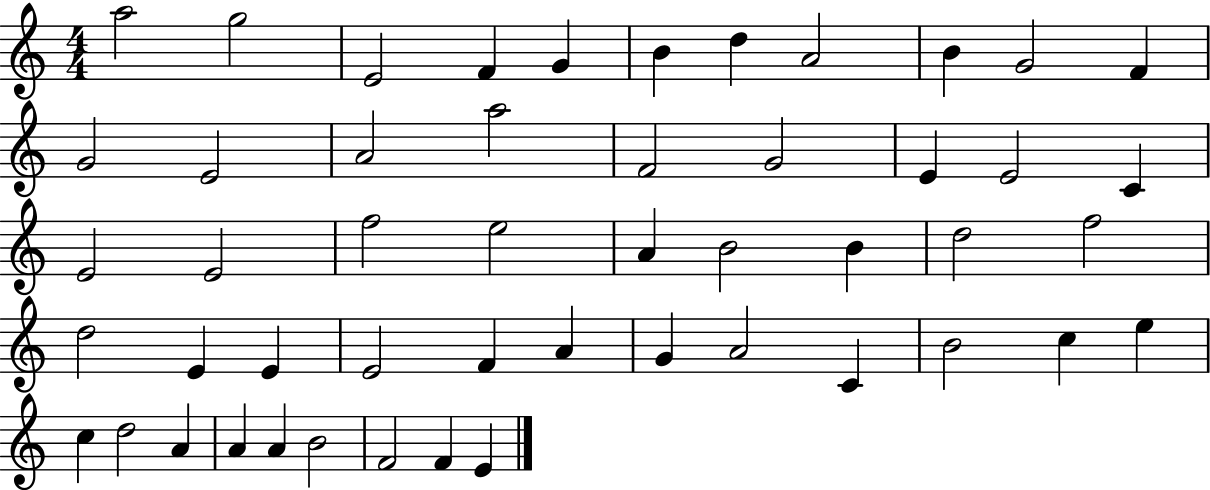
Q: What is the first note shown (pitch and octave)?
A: A5